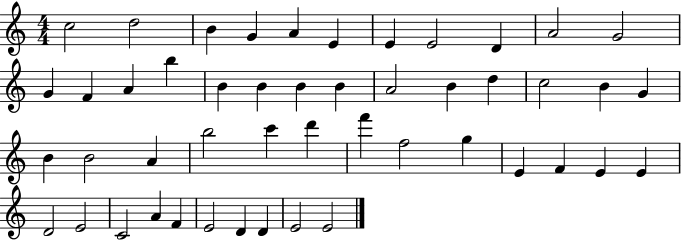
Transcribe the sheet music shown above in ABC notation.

X:1
T:
M:4/4
L:1/8
K:C
c4 d4 | B2 G2 A2 E2 | E2 E4 D2 | A4 G4 |
G2 F2 A2 b2 | B2 B2 B2 B2 | A4 B2 d2 | c4 B2 G2 |
B2 B4 A2 | b4 c'2 d'2 | f'2 f4 g2 | E2 F2 E2 E2 |
D4 E4 | C4 A2 F2 | E4 D2 D2 | E4 E4 |]